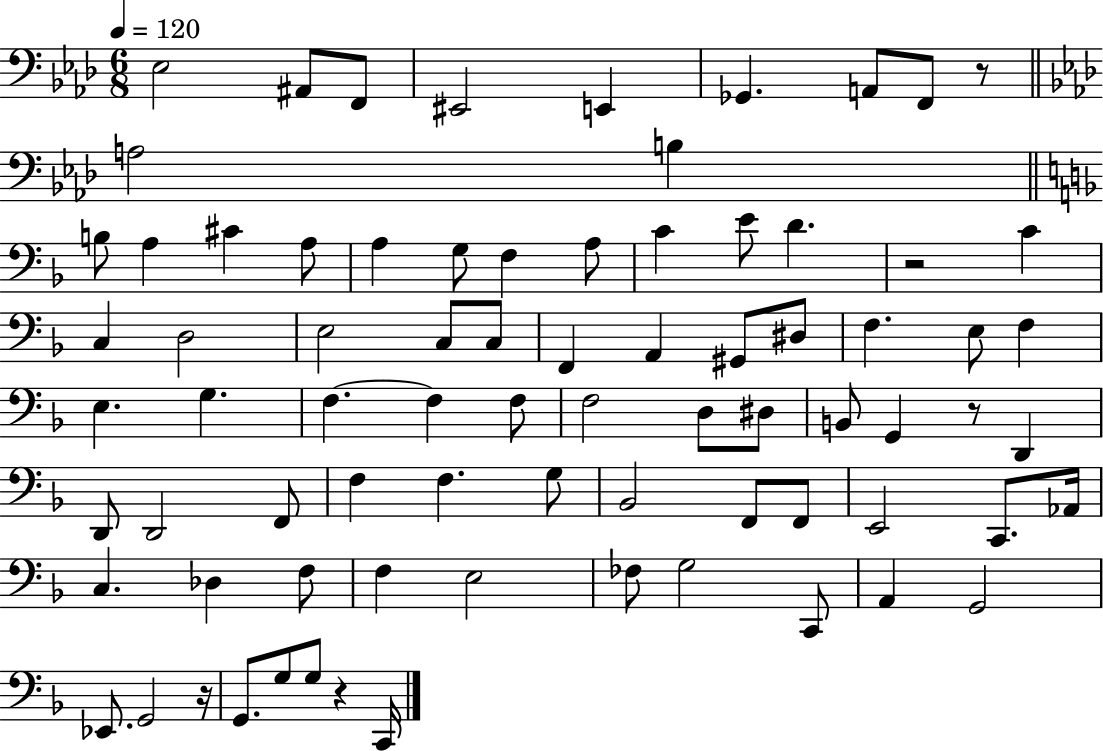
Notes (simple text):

Eb3/h A#2/e F2/e E#2/h E2/q Gb2/q. A2/e F2/e R/e A3/h B3/q B3/e A3/q C#4/q A3/e A3/q G3/e F3/q A3/e C4/q E4/e D4/q. R/h C4/q C3/q D3/h E3/h C3/e C3/e F2/q A2/q G#2/e D#3/e F3/q. E3/e F3/q E3/q. G3/q. F3/q. F3/q F3/e F3/h D3/e D#3/e B2/e G2/q R/e D2/q D2/e D2/h F2/e F3/q F3/q. G3/e Bb2/h F2/e F2/e E2/h C2/e. Ab2/s C3/q. Db3/q F3/e F3/q E3/h Fb3/e G3/h C2/e A2/q G2/h Eb2/e. G2/h R/s G2/e. G3/e G3/e R/q C2/s